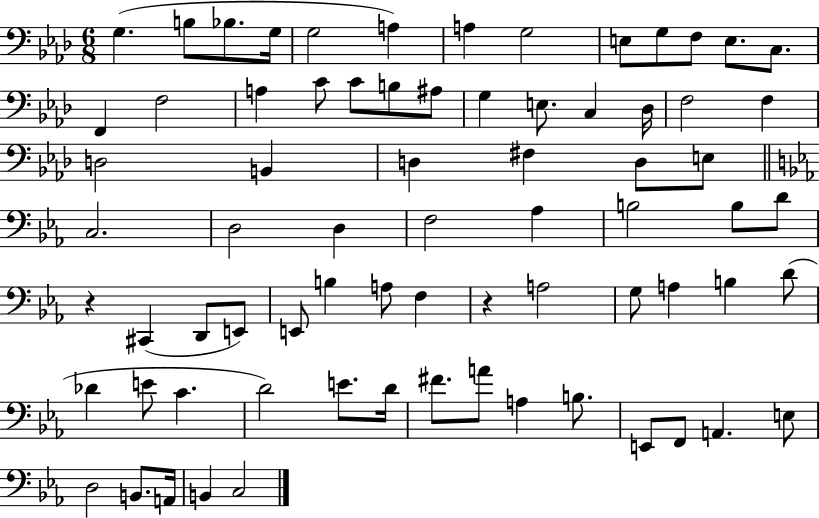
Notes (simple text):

G3/q. B3/e Bb3/e. G3/s G3/h A3/q A3/q G3/h E3/e G3/e F3/e E3/e. C3/e. F2/q F3/h A3/q C4/e C4/e B3/e A#3/e G3/q E3/e. C3/q Db3/s F3/h F3/q D3/h B2/q D3/q F#3/q D3/e E3/e C3/h. D3/h D3/q F3/h Ab3/q B3/h B3/e D4/e R/q C#2/q D2/e E2/e E2/e B3/q A3/e F3/q R/q A3/h G3/e A3/q B3/q D4/e Db4/q E4/e C4/q. D4/h E4/e. D4/s F#4/e. A4/e A3/q B3/e. E2/e F2/e A2/q. E3/e D3/h B2/e. A2/s B2/q C3/h